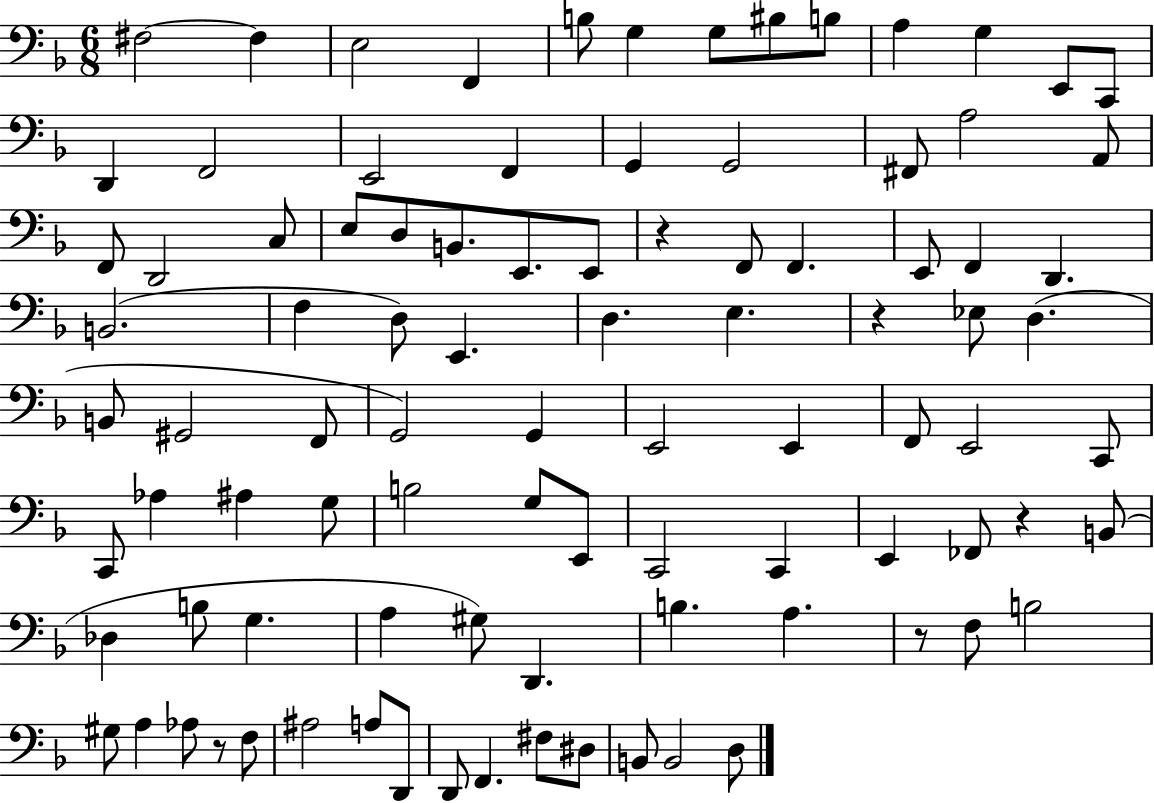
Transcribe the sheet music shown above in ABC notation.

X:1
T:
M:6/8
L:1/8
K:F clef=bass
^F,4- ^F,2 | E,4 F,,2 | =B, G,2 G, ^B, =B, | A,2 G,2 E,, C,, |
D,,2 F,,4 | E,,4 F,,2 | G,,2 G,,4 | ^F,, A,4 A,, |
F,, D,,4 C, | E, D, =B,,3/2 E,,3/2 E,, | z2 F,, F,,3 | E,, F,,2 D,,3 |
(=B,,6 | F,2 D,) E,,3 | D,3 E,3 | z2 _E, (D,3 |
=B,, ^G,,4 F,, | G,,4) G,,2 | E,,4 E,,2 | F,, E,,4 C,, |
C,, _A,2 ^A,2 G, | =B,4 G, E,, | C,,4 C,,2 | E,,2 _F,, z2 (=B,, |
_D,2 =B, G,3 | A,2 ^G,) D,,3 | =B,3 A,3 | z F, =B,4 |
^G, A,2 _A, z F, | ^A,4 =A, D,, | D,, F,,3 ^F, ^D, | =B,, =B,,4 D, |]